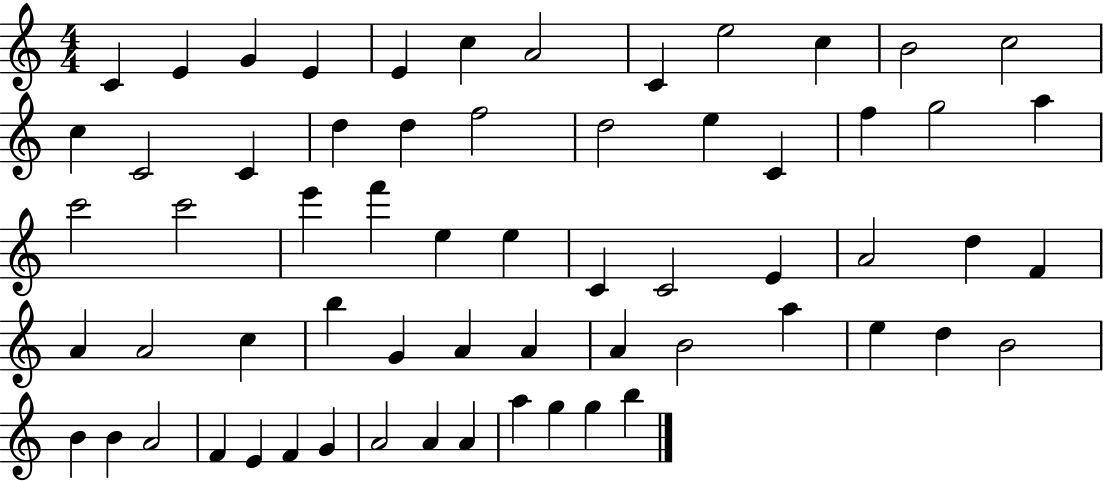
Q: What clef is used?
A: treble